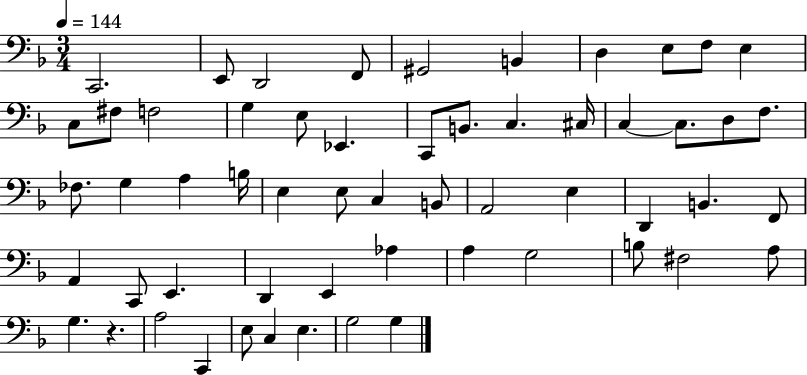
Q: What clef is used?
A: bass